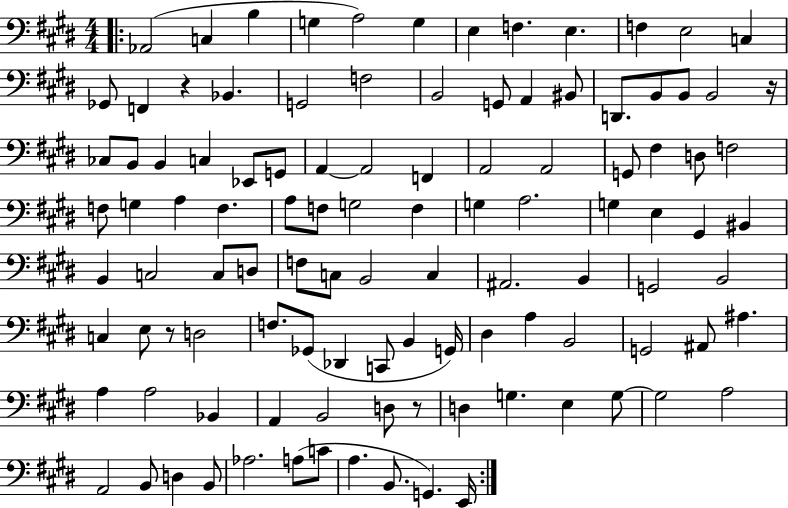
Ab2/h C3/q B3/q G3/q A3/h G3/q E3/q F3/q. E3/q. F3/q E3/h C3/q Gb2/e F2/q R/q Bb2/q. G2/h F3/h B2/h G2/e A2/q B#2/e D2/e. B2/e B2/e B2/h R/s Cb3/e B2/e B2/q C3/q Eb2/e G2/e A2/q A2/h F2/q A2/h A2/h G2/e F#3/q D3/e F3/h F3/e G3/q A3/q F3/q. A3/e F3/e G3/h F3/q G3/q A3/h. G3/q E3/q G#2/q B#2/q B2/q C3/h C3/e D3/e F3/e C3/e B2/h C3/q A#2/h. B2/q G2/h B2/h C3/q E3/e R/e D3/h F3/e. Gb2/e Db2/q C2/e B2/q G2/s D#3/q A3/q B2/h G2/h A#2/e A#3/q. A3/q A3/h Bb2/q A2/q B2/h D3/e R/e D3/q G3/q. E3/q G3/e G3/h A3/h A2/h B2/e D3/q B2/e Ab3/h. A3/e C4/e A3/q. B2/e. G2/q. E2/s